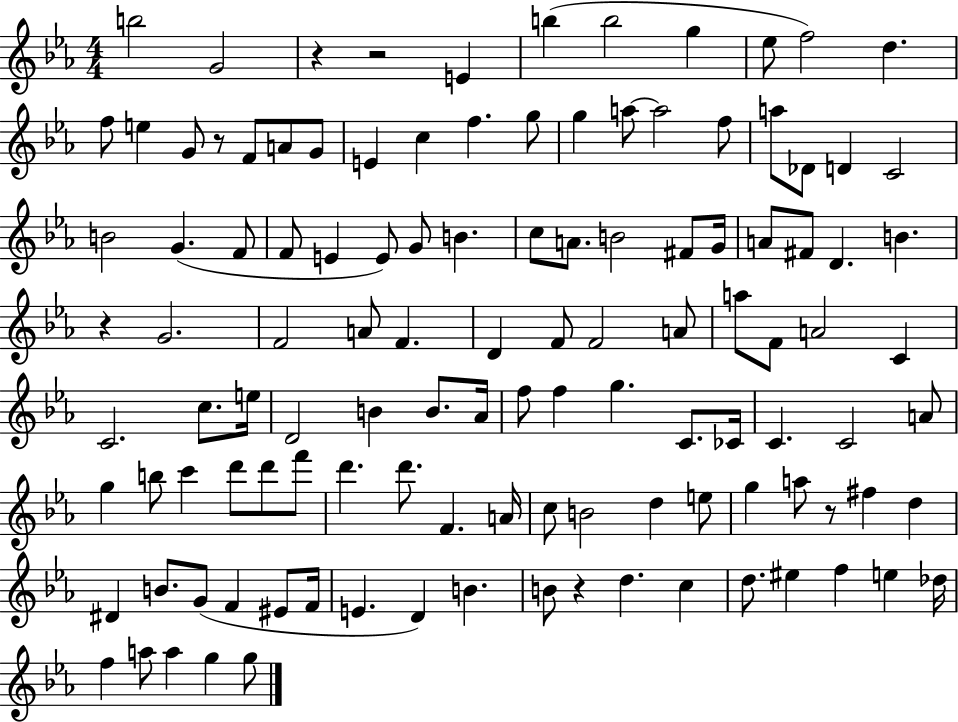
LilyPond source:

{
  \clef treble
  \numericTimeSignature
  \time 4/4
  \key ees \major
  b''2 g'2 | r4 r2 e'4 | b''4( b''2 g''4 | ees''8 f''2) d''4. | \break f''8 e''4 g'8 r8 f'8 a'8 g'8 | e'4 c''4 f''4. g''8 | g''4 a''8~ a''2 f''8 | a''8 des'8 d'4 c'2 | \break b'2 g'4.( f'8 | f'8 e'4 e'8) g'8 b'4. | c''8 a'8. b'2 fis'8 g'16 | a'8 fis'8 d'4. b'4. | \break r4 g'2. | f'2 a'8 f'4. | d'4 f'8 f'2 a'8 | a''8 f'8 a'2 c'4 | \break c'2. c''8. e''16 | d'2 b'4 b'8. aes'16 | f''8 f''4 g''4. c'8. ces'16 | c'4. c'2 a'8 | \break g''4 b''8 c'''4 d'''8 d'''8 f'''8 | d'''4. d'''8. f'4. a'16 | c''8 b'2 d''4 e''8 | g''4 a''8 r8 fis''4 d''4 | \break dis'4 b'8. g'8( f'4 eis'8 f'16 | e'4. d'4) b'4. | b'8 r4 d''4. c''4 | d''8. eis''4 f''4 e''4 des''16 | \break f''4 a''8 a''4 g''4 g''8 | \bar "|."
}